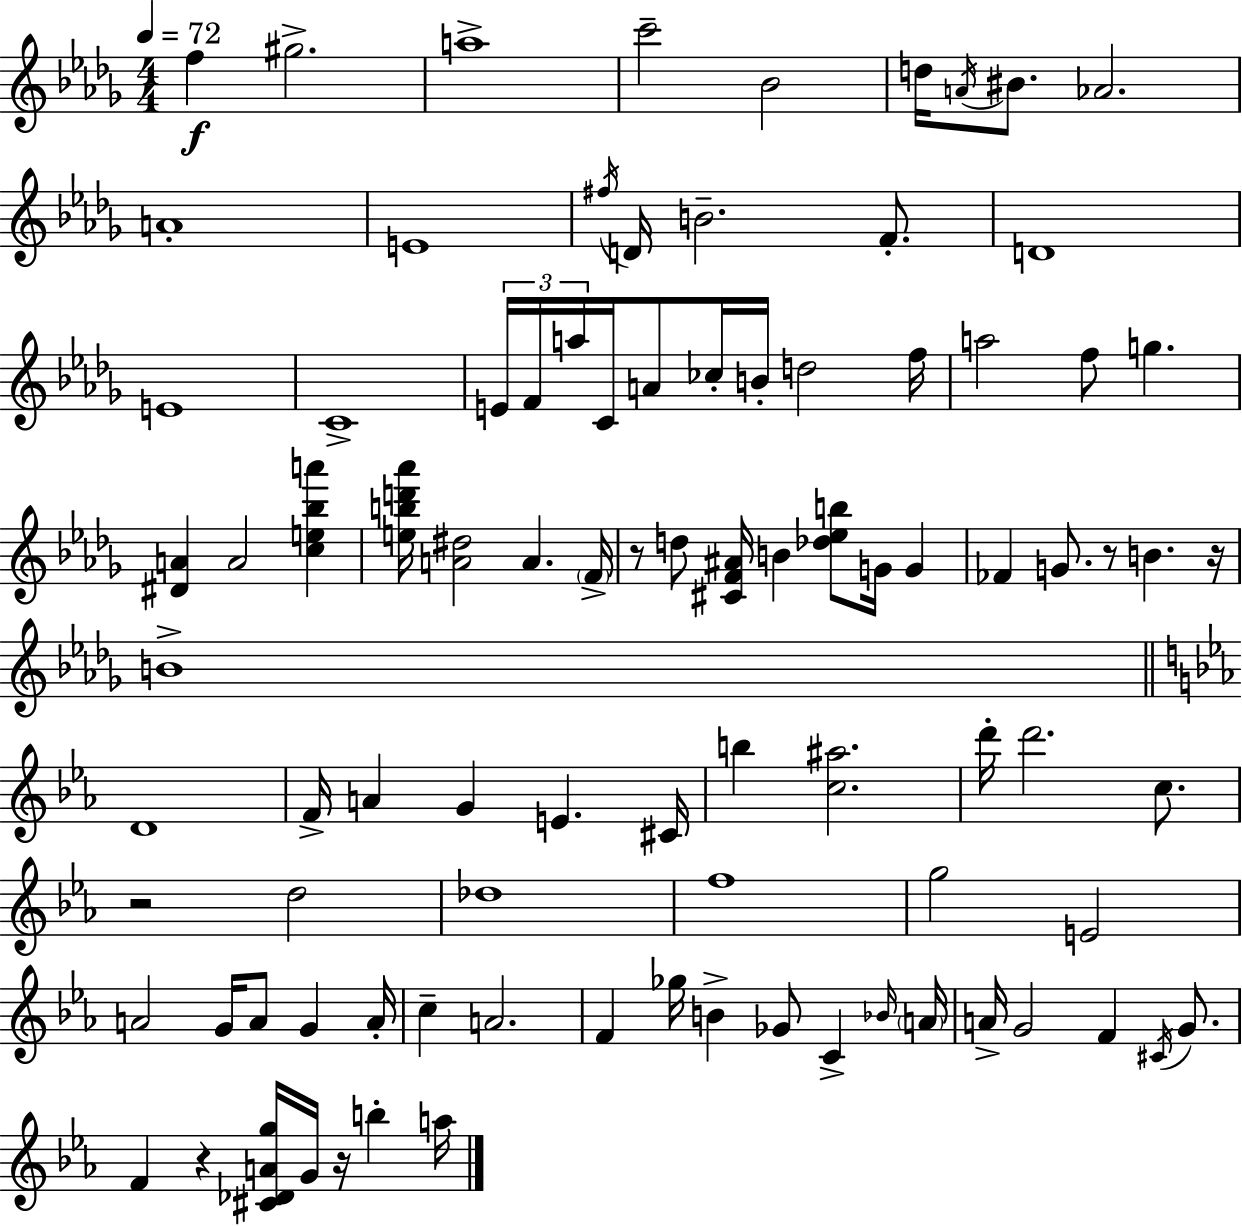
{
  \clef treble
  \numericTimeSignature
  \time 4/4
  \key bes \minor
  \tempo 4 = 72
  f''4\f gis''2.-> | a''1-> | c'''2-- bes'2 | d''16 \acciaccatura { a'16 } bis'8. aes'2. | \break a'1-. | e'1 | \acciaccatura { fis''16 } d'16 b'2.-- f'8.-. | d'1 | \break e'1 | c'1-> | \tuplet 3/2 { e'16 f'16 a''16 } c'16 a'8 ces''16-. b'16-. d''2 f''16 | a''2 f''8 g''4. | \break <dis' a'>4 a'2 <c'' e'' bes'' a'''>4 | <e'' b'' d''' aes'''>16 <a' dis''>2 a'4. \parenthesize f'16-> | r8 d''8 <cis' f' ais'>16 b'4 <des'' ees'' b''>8 g'16 g'4 | fes'4 g'8. r8 b'4. r16 | \break b'1-> | \bar "||" \break \key ees \major d'1 | f'16-> a'4 g'4 e'4. cis'16 | b''4 <c'' ais''>2. | d'''16-. d'''2. c''8. | \break r2 d''2 | des''1 | f''1 | g''2 e'2 | \break a'2 g'16 a'8 g'4 a'16-. | c''4-- a'2. | f'4 ges''16 b'4-> ges'8 c'4-> \grace { bes'16 } \parenthesize a'16 | a'16-> g'2 f'4 \acciaccatura { cis'16 } g'8. | \break f'4 r4 <cis' des' a' g''>16 g'16 r16 b''4-. a''16 | \bar "|."
}